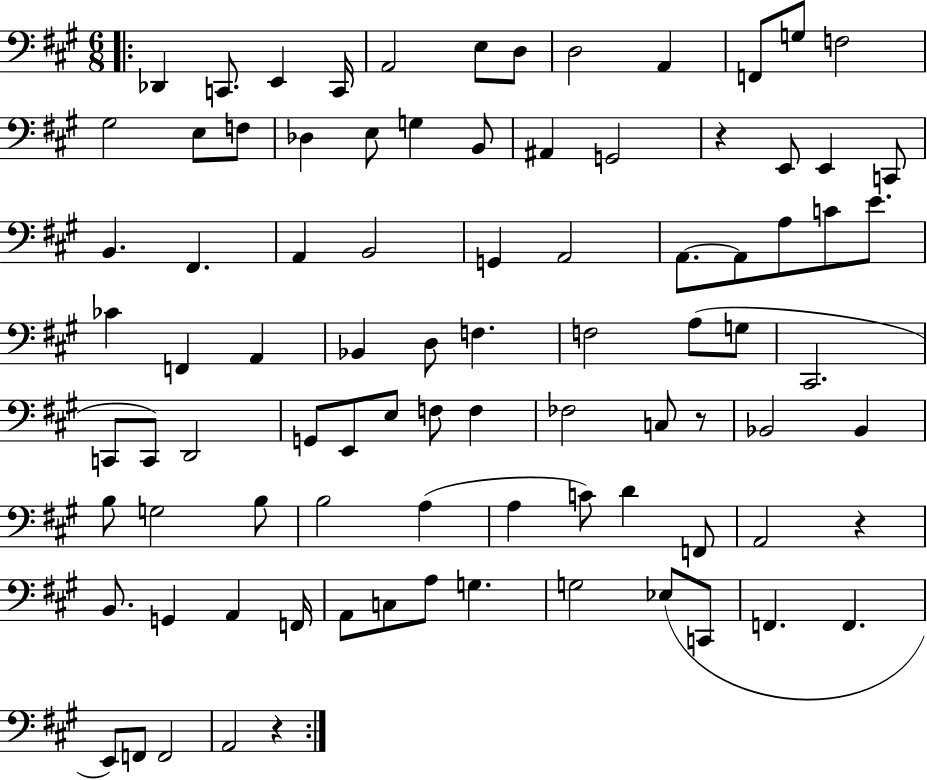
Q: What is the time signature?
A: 6/8